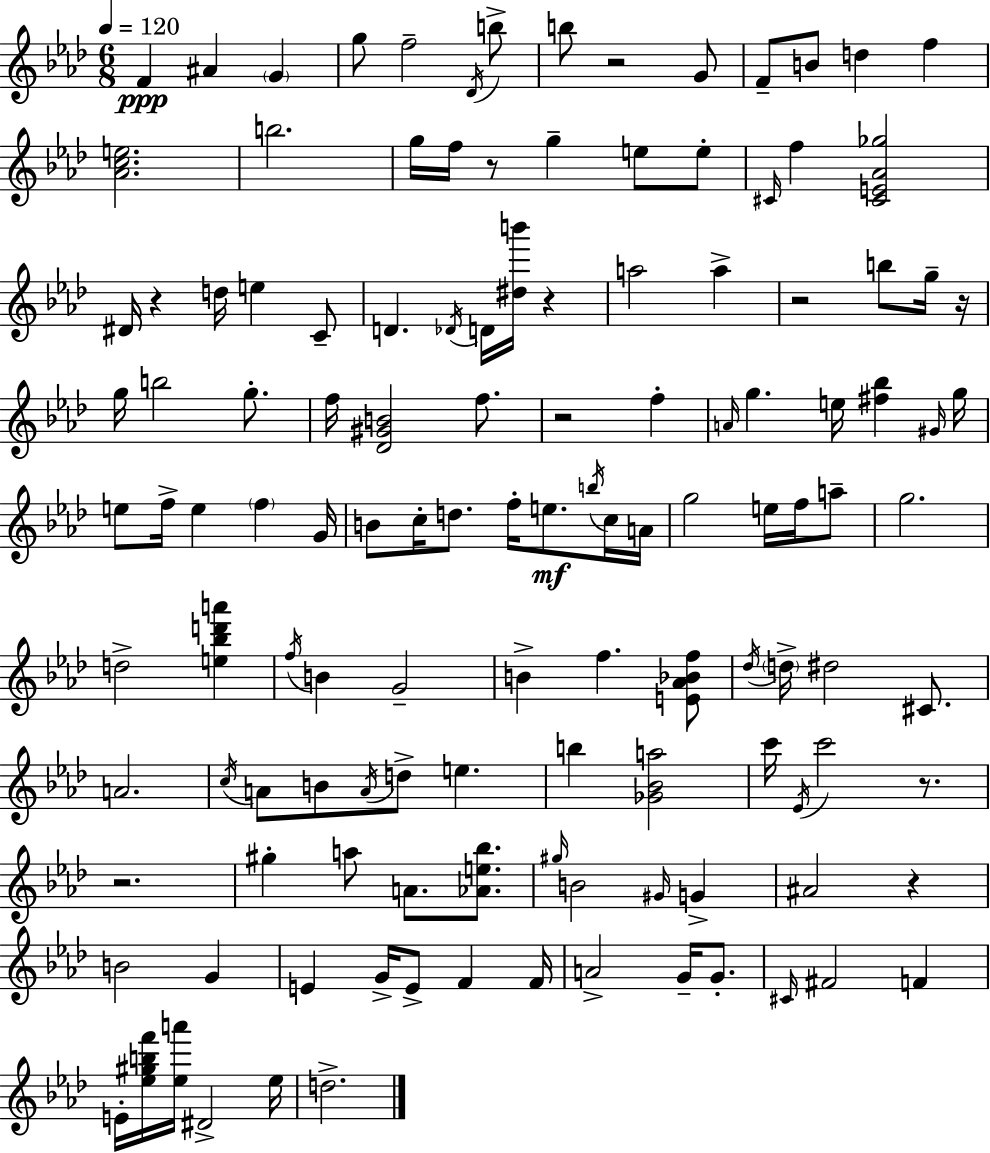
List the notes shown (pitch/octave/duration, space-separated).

F4/q A#4/q G4/q G5/e F5/h {Db4/s} B5/e B5/e R/h G4/e F4/e B4/e D5/q F5/q [Ab4,C5,E5]/h. B5/h. G5/s F5/s R/e G5/q E5/e E5/e {C#4/s} F5/q [C#4,E4,Ab4,Gb5]/h D#4/s R/q D5/s E5/q C4/e D4/q. {Db4/s} D4/s [D#5,B6]/s R/q A5/h A5/q R/h B5/e G5/s R/s G5/s B5/h G5/e. F5/s [Db4,G#4,B4]/h F5/e. R/h F5/q {A4/s} G5/q. E5/s [F#5,Bb5]/q {G#4/s} G5/s E5/e F5/s E5/q F5/q G4/s B4/e C5/s D5/e. F5/s E5/e. {B5/s} C5/s A4/s G5/h E5/s F5/s A5/e G5/h. D5/h [E5,Bb5,D6,A6]/q {F5/s} B4/q G4/h B4/q F5/q. [E4,Ab4,Bb4,F5]/e {Db5/s} D5/s D#5/h C#4/e. A4/h. {C5/s} A4/e B4/e {A4/s} D5/e E5/q. B5/q [Gb4,Bb4,A5]/h C6/s {Eb4/s} C6/h R/e. R/h. G#5/q A5/e A4/e. [Ab4,E5,Bb5]/e. {G#5/s} B4/h {G#4/s} G4/q A#4/h R/q B4/h G4/q E4/q G4/s E4/e F4/q F4/s A4/h G4/s G4/e. {C#4/s} F#4/h F4/q E4/s [Eb5,G#5,B5,F6]/s [Eb5,A6]/s D#4/h Eb5/s D5/h.